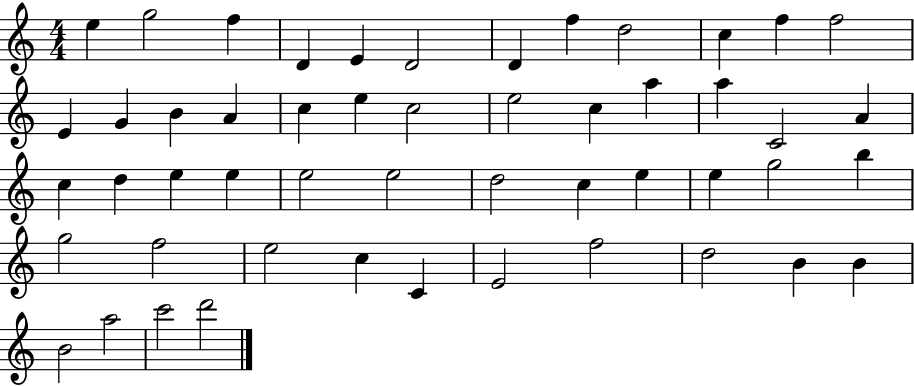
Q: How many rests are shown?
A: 0